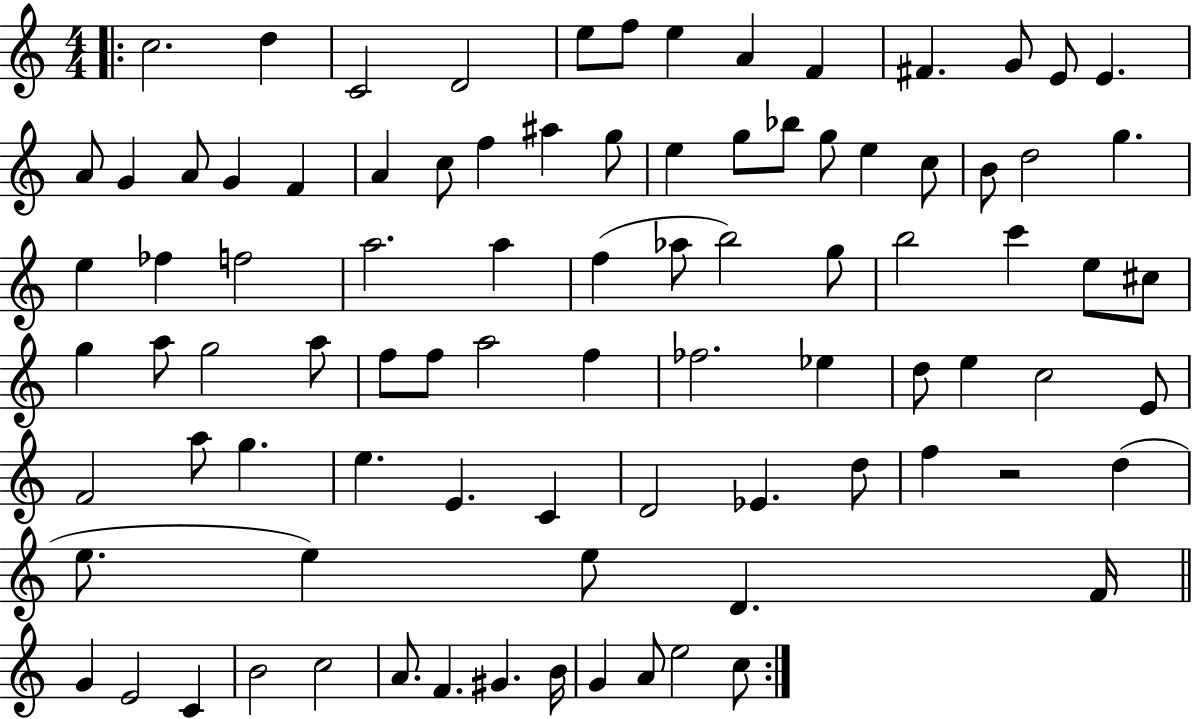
X:1
T:
M:4/4
L:1/8
K:C
|: c6 d2 | C4 D4 | e f e2 A2 F2 | ^F3 G E E3 |
A G2 A G2 F2 | A2 c f2 ^a2 g | e2 g _b g e2 c | B d4 g3 |
e2 _f2 =f4 | a6 a2 | (f2 _a b4) g | b4 c'2 e ^c |
g2 a g4 a | f f a4 f2 | _f6 _e2 | d e2 c4 E |
F4 a g3 | e3 E3 C2 | D4 _E3 d | f2 z4 (d2 |
e3/2 e2) e D3 F/2 ||
K:C
G2 E4 C2 | B4 c4 | A3/2 F3 ^G3 B/2 | G2 A e4 c :|